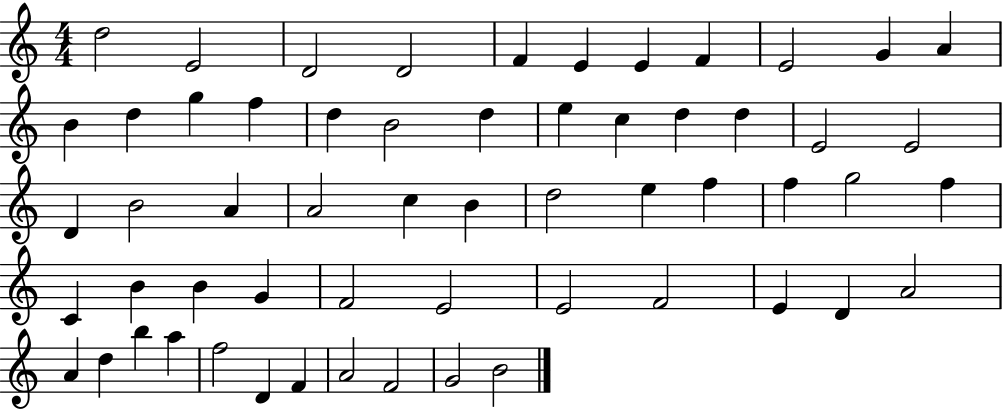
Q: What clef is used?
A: treble